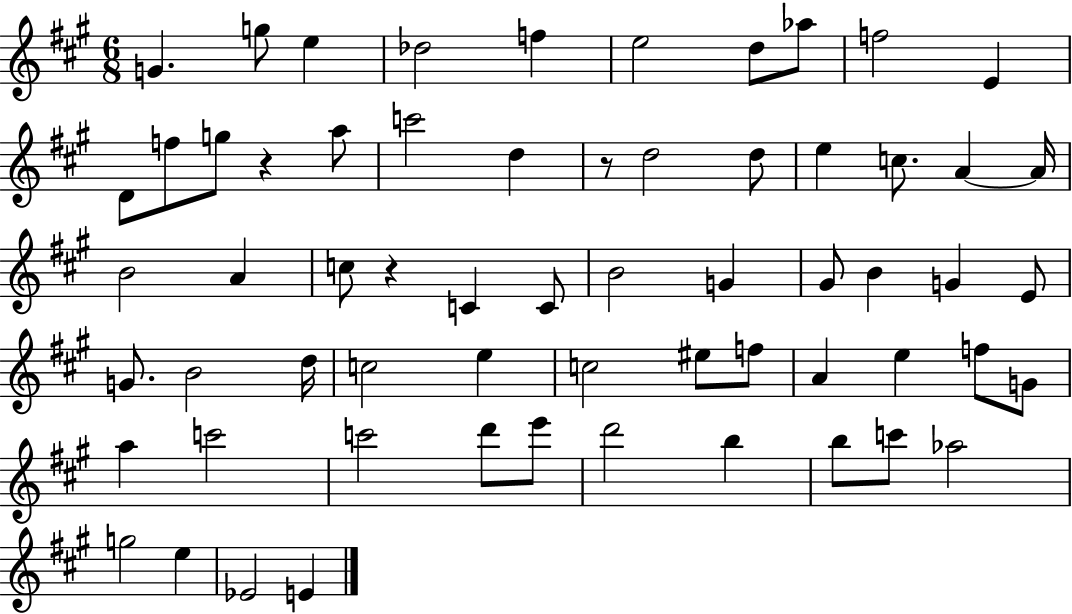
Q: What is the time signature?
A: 6/8